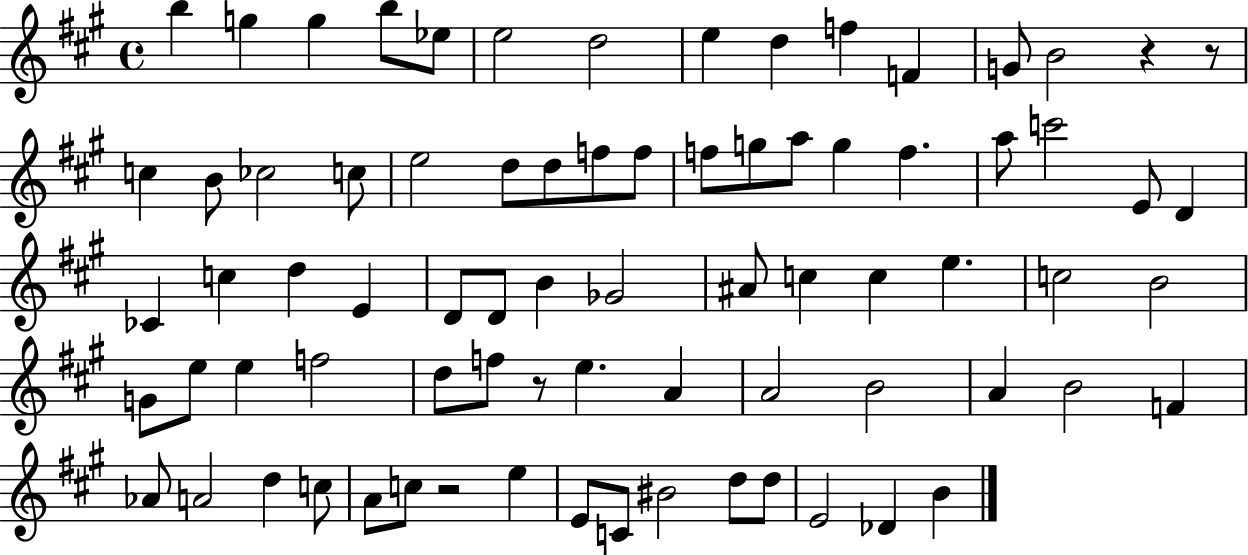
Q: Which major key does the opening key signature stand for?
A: A major